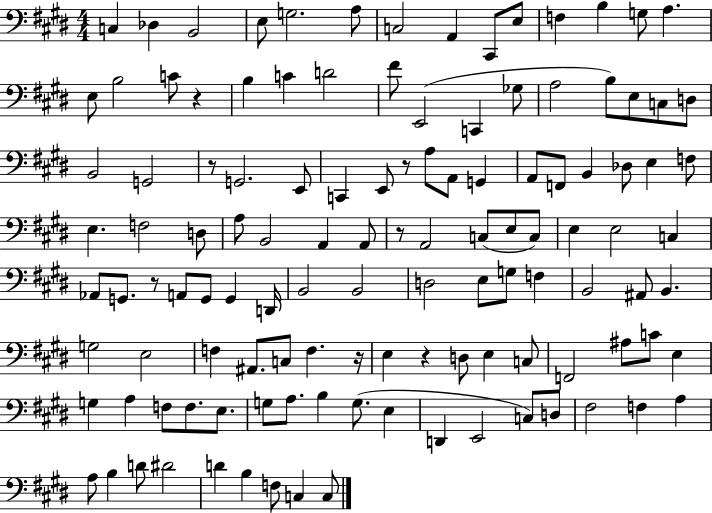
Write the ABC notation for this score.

X:1
T:
M:4/4
L:1/8
K:E clef=bass
=C,2 _D,2 B,,4 | E, =G,6 A, | =C,4 A,,2 ^C,, E, | =F,2 B,2 =G, A,3 |
E, B,4 =C z2 | B,2 =C2 =D4 | F (E,,4 =C,,2 _G, | A,4 B,) E, =C, =D, |
B,,4 =G,,4 | z =G,,6 E,, | =C,,2 E,, z A, A,, =G,,2 | A,, =F,, B,,2 _D, E,2 =F, |
E,3 =F,4 =D, | A, B,,4 A,,2 A,, | z A,,4 (=C, E, =C,) | E,2 E,4 =C,2 |
_A,, =G,,3/2 z =A,, =G,, =G,,2 =D,,/2 | B,,4 B,,4 | =D,4 E, =G, =F,2 | B,,4 ^A,, B,,3 |
=G,4 E,4 | =F,2 ^A,,3/2 =C, =F,3 z/2 | E,2 z2 =D, E,2 =C, | =F,,4 ^A, =C E,2 |
=G,2 A,2 =F, =F,3/2 E,3/2 | =G, A,3/2 B,2 (=G,3/2 E,2 | =D,,2 E,,4 =C,) =D, | F,4 =F,2 A,2 |
A, B,2 =D ^D4 | =D2 B,2 =F, =C,2 =C, |]